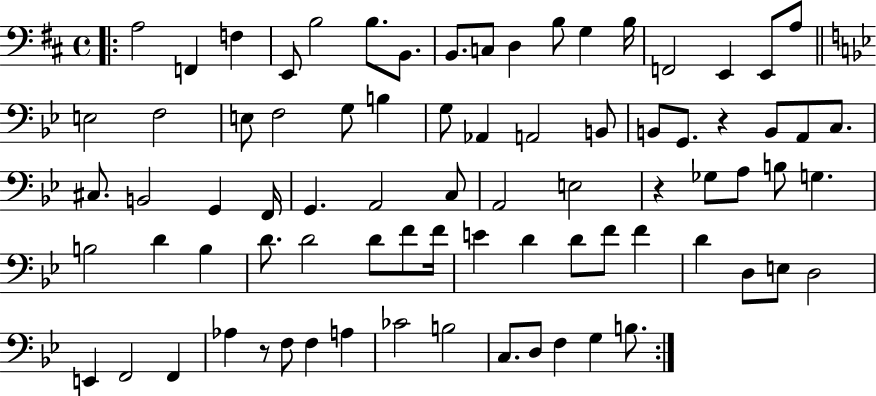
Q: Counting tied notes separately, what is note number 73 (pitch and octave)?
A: D3